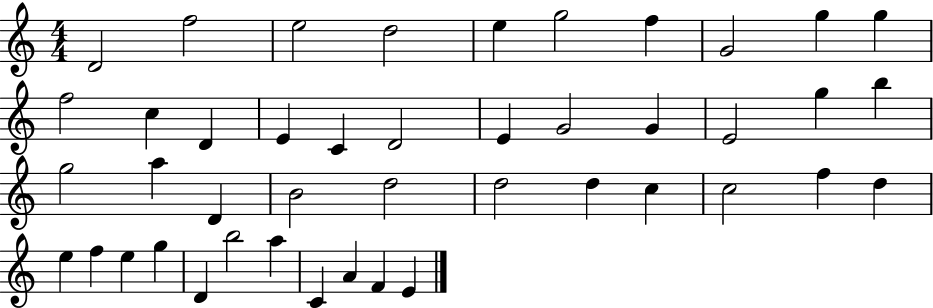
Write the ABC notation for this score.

X:1
T:
M:4/4
L:1/8
K:C
D4 f4 | e4 d4 | e2 g4 f2 | G4 g2 g2 |
f4 c2 D2 | E2 C2 D4 | E2 G4 G2 | E4 g2 b2 |
g4 a2 D2 | B4 d4 | d4 d2 c2 | c4 f2 d2 |
e2 f2 e2 g2 | D2 b4 a2 | C2 A2 F2 E2 |]